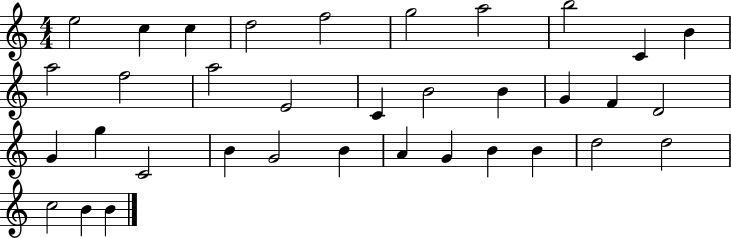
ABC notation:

X:1
T:
M:4/4
L:1/8
K:C
e4 c2 c2 | d4 f4 | g4 a4 | b4 C2 B2 |
a4 f4 | a4 E4 | C2 B4 B2 | G2 F2 D4 |
G2 g2 C4 | B2 G4 B2 | A2 G2 B2 B2 | d4 d4 |
c4 B2 B2 |]